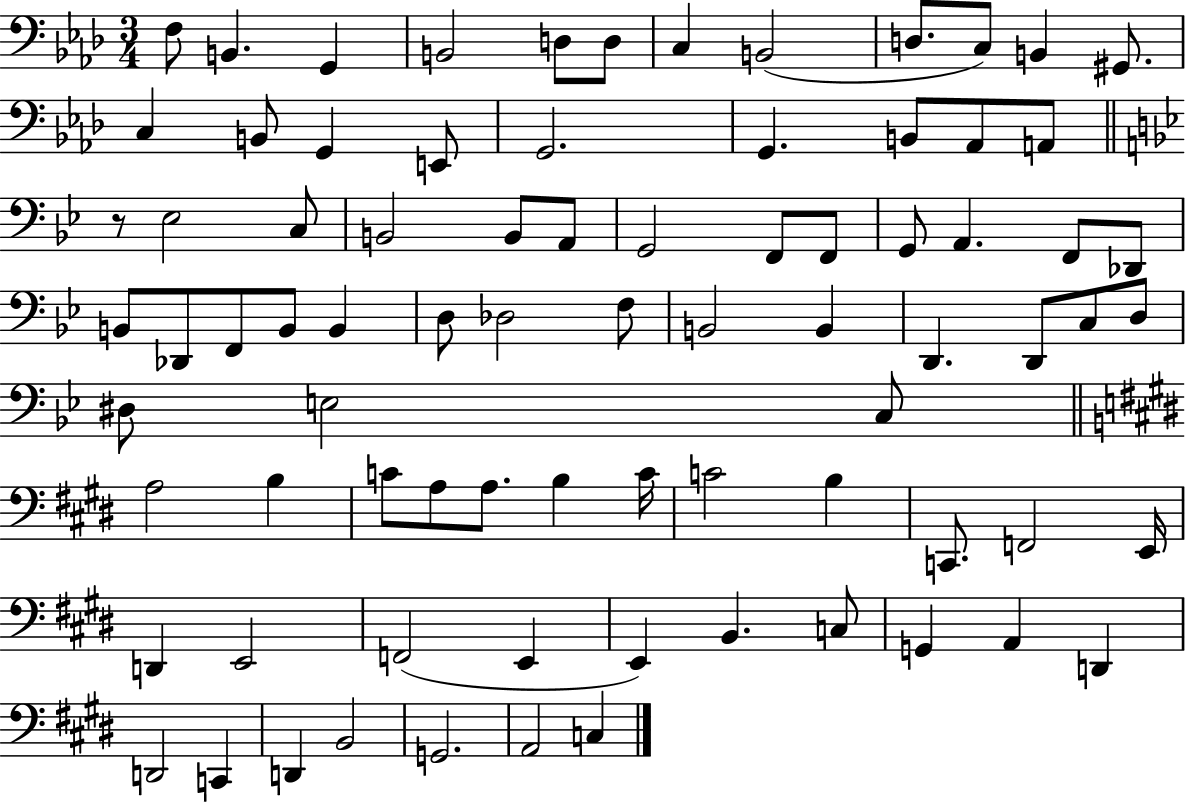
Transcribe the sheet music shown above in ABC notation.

X:1
T:
M:3/4
L:1/8
K:Ab clef=bass
F, =B,,3 G,,2 | =B,,4 =D, =D, | C,2 (=B,,4 | =D,3/2 C,) =B,,2 ^G,,3/2 |
C,2 =B,, G,,2 =E,, | G,,6 | G,,3 =B,, A,, =A,, ||
K:Bb clef=bass
z E,4 C, | =B,,4 =B,, A,, | G,,4 F,, F,, | G,, A,,3 F,, _D,, |
=B,, _D,, F,, =B,, =B,,2 | D, _D,4 F, | =B,,4 =B,,2 | D,,3 D,, C, D, |
^D, =E,4 C, ||
K:E clef=bass
A,4 B,2 | =C A, A,3/2 B,2 =C/2 | =C4 B,2 | =C,,3/2 =F,,4 E,,/2 |
=D,,2 E,,4 | (=F,,4 E,,2 | E,,2) B,,3 =C, | =G,,2 A,,2 =D,,2 |
=D,,4 =C,,2 | =D,,2 B,,4 | =G,,6 | A,,4 =C,2 |]